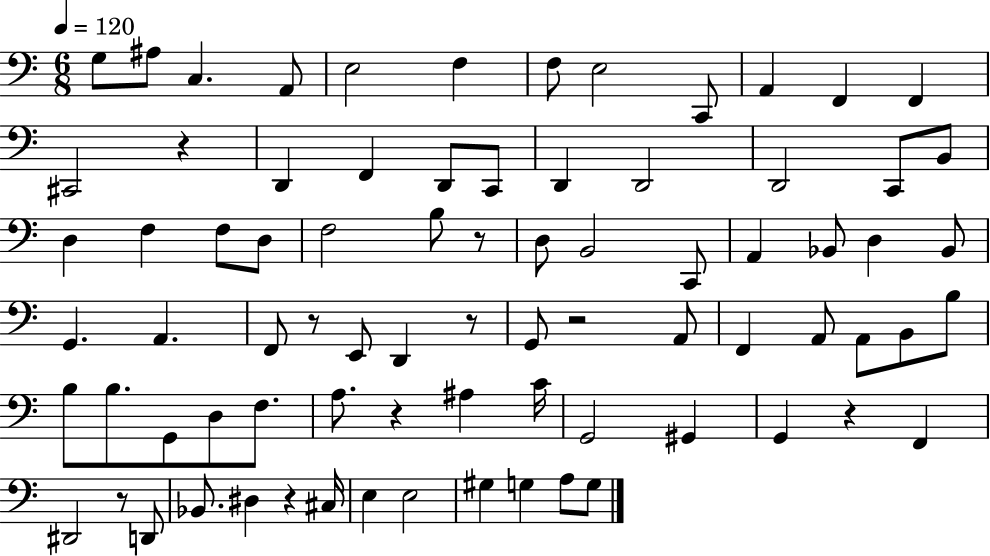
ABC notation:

X:1
T:
M:6/8
L:1/8
Q:1/4=120
K:C clef=bass
G, ^A, C,3 =A,, | E,4 F,2 | F, E,4 C,, | A,,2 F,,2 F,,2 |
^C,,4 z2 | D,,2 F,,2 D,, C,, | D,,2 D,,4 | D,,4 C,, B,, |
D,2 F,2 F, D, | F,4 B, z | D, B,,4 C,, | A,,2 _B,, D,2 _B,, |
G,,3 A,,3 | F,, z E,, D,,2 z | G,, z4 A,, | F,,2 A,, A,, B,, B, |
B, B,3/2 G,, D, F,3/2 | A,3/2 z2 ^A,2 C/2 | G,,4 ^G,,2 | G,,2 z2 F,,2 |
^D,,4 z =D,, | _B,,3/2 ^D,2 z2 ^C,/2 | E,2 E,4 | ^G,2 =G,2 A, =G, |]